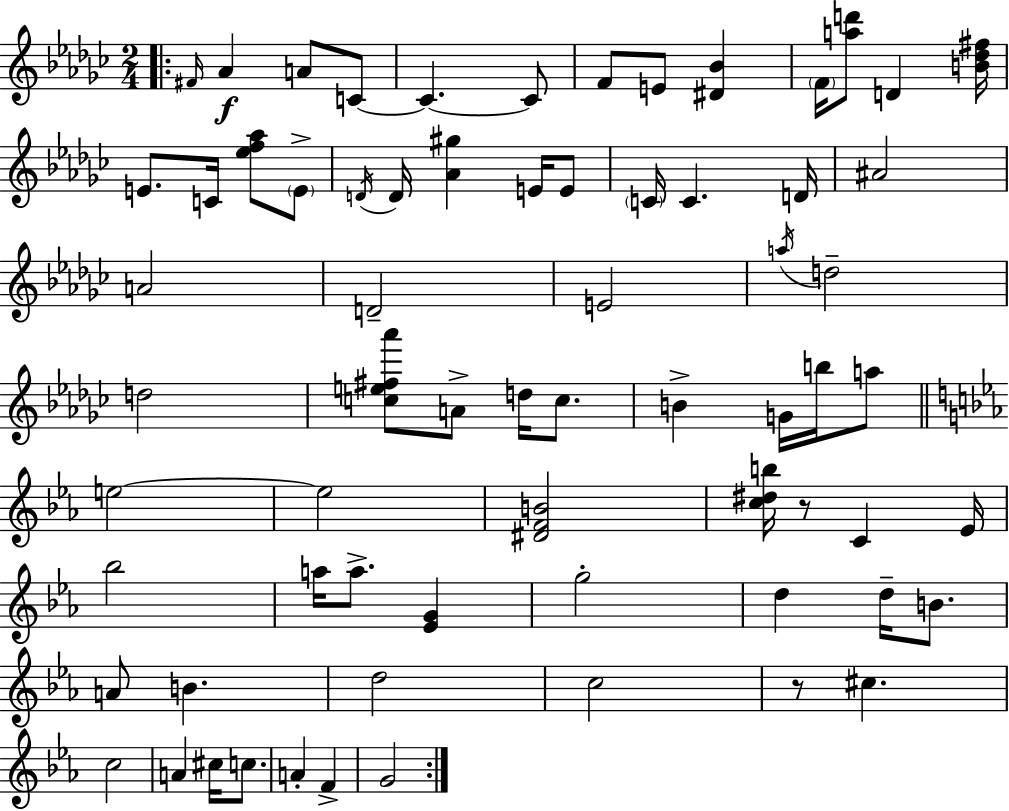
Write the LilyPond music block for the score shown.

{
  \clef treble
  \numericTimeSignature
  \time 2/4
  \key ees \minor
  \repeat volta 2 { \bar ".|:" \grace { fis'16 }\f aes'4 a'8 c'8~ | c'4.~ c'8 | f'8 e'8 <dis' bes'>4 | \parenthesize f'16 <a'' d'''>8 d'4 <b' des'' fis''>16 | \break e'8. c'16 <ees'' f'' aes''>8 \parenthesize e'8-> | \acciaccatura { d'16 } d'16 <aes' gis''>4 e'16 e'8 | \parenthesize c'16 c'4. d'16 | ais'2 | \break a'2 | d'2-- | e'2 | \acciaccatura { a''16 } d''2-- | \break d''2 | <c'' e'' fis'' aes'''>8 a'8-> d''16 c''8. | b'4-> g'16 b''16 a''8 | \bar "||" \break \key ees \major e''2~ | e''2 | <dis' f' b'>2 | <c'' dis'' b''>16 r8 c'4 ees'16 | \break bes''2 | a''16 a''8.-> <ees' g'>4 | g''2-. | d''4 d''16-- b'8. | \break a'8 b'4. | d''2 | c''2 | r8 cis''4. | \break c''2 | a'4 cis''16 c''8. | a'4-. f'4-> | g'2 | \break }
}